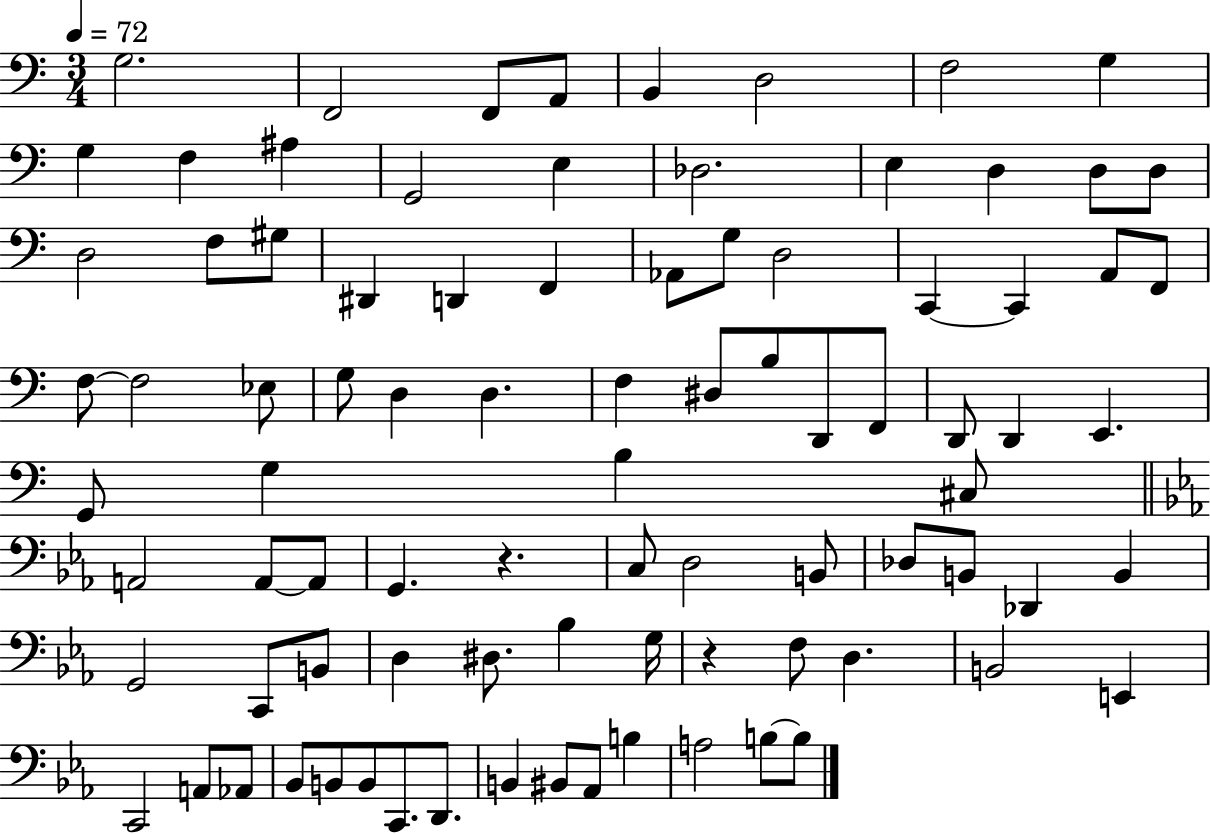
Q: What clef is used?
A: bass